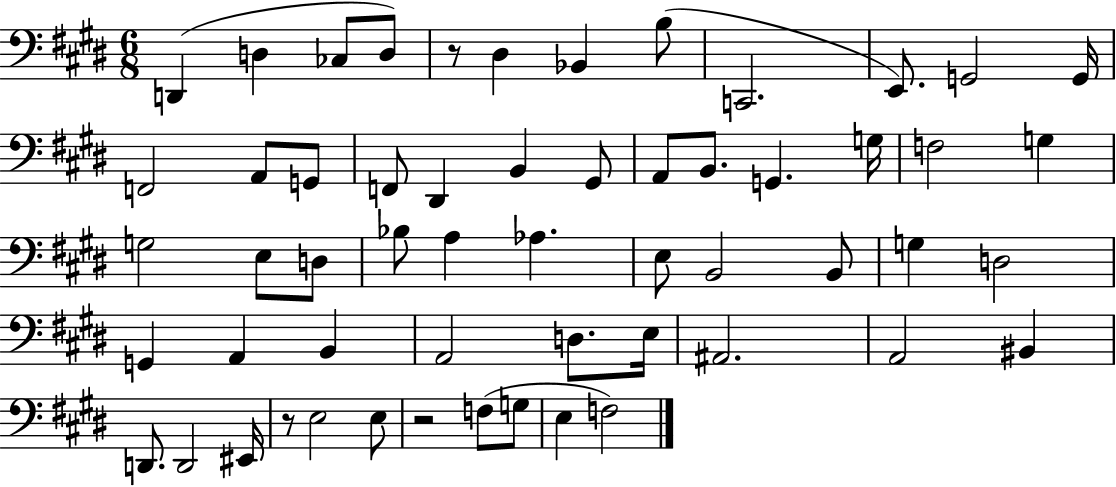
D2/q D3/q Cb3/e D3/e R/e D#3/q Bb2/q B3/e C2/h. E2/e. G2/h G2/s F2/h A2/e G2/e F2/e D#2/q B2/q G#2/e A2/e B2/e. G2/q. G3/s F3/h G3/q G3/h E3/e D3/e Bb3/e A3/q Ab3/q. E3/e B2/h B2/e G3/q D3/h G2/q A2/q B2/q A2/h D3/e. E3/s A#2/h. A2/h B#2/q D2/e. D2/h E#2/s R/e E3/h E3/e R/h F3/e G3/e E3/q F3/h